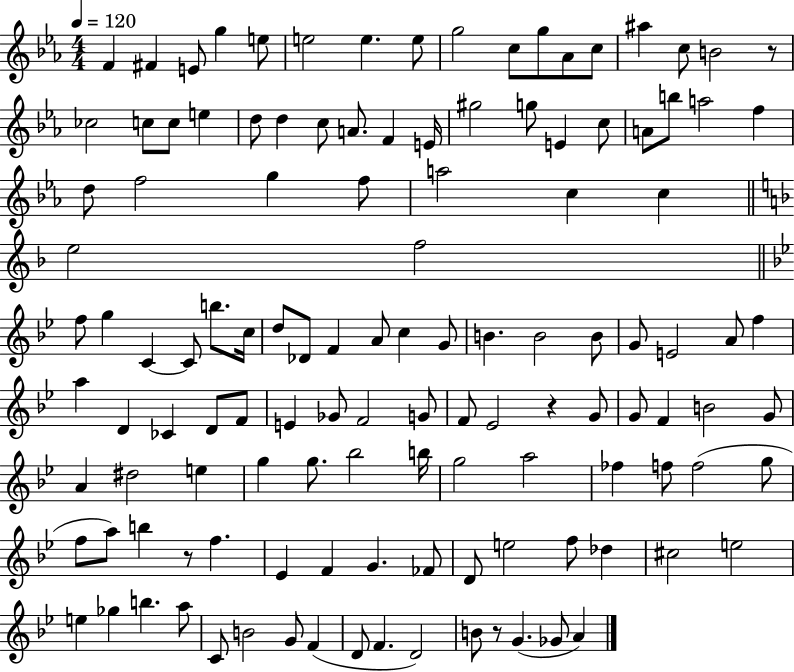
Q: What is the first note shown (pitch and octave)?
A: F4